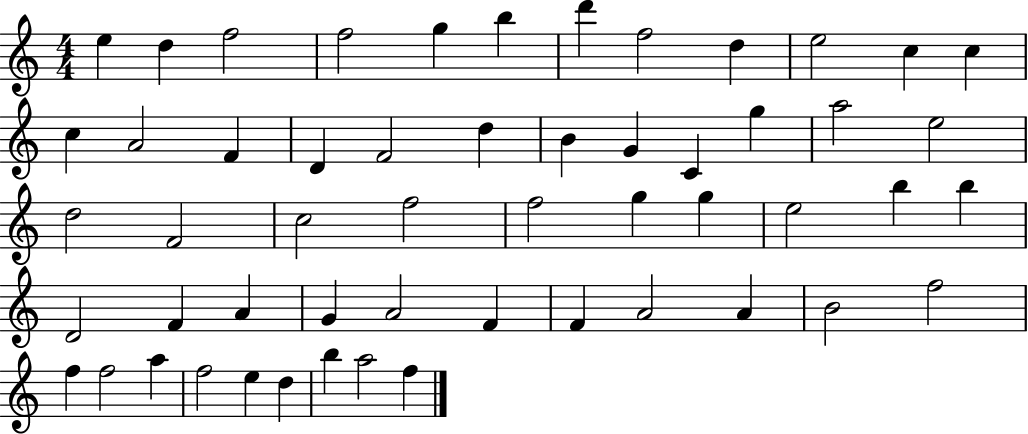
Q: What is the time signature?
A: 4/4